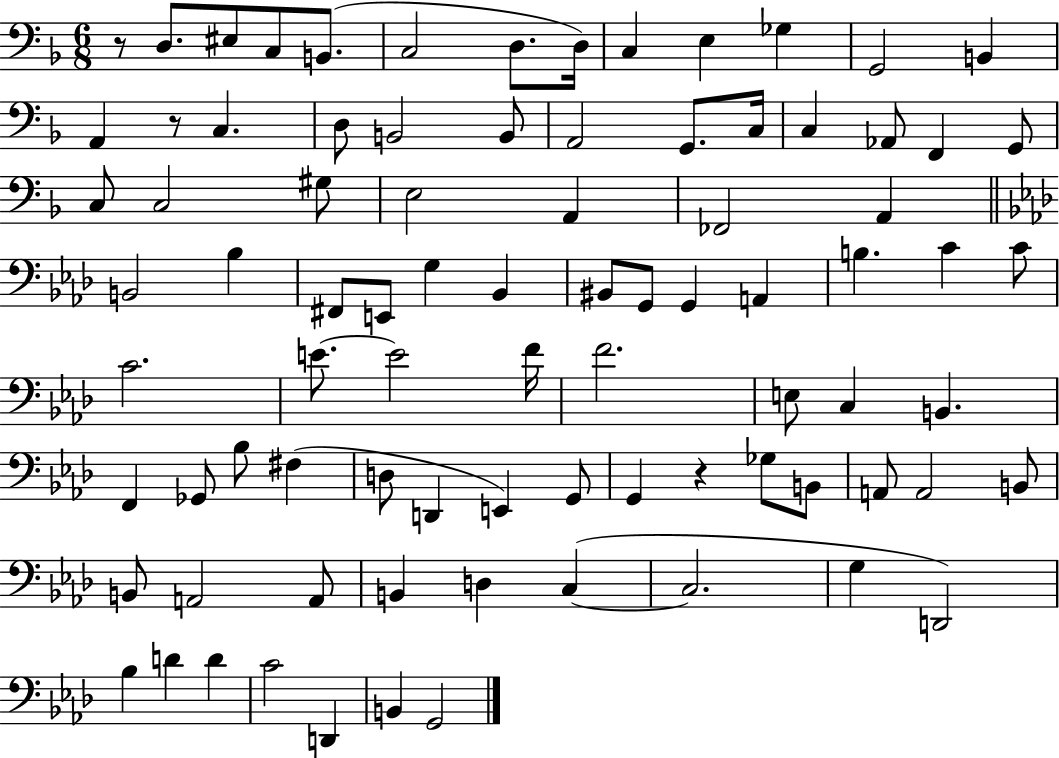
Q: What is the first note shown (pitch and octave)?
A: D3